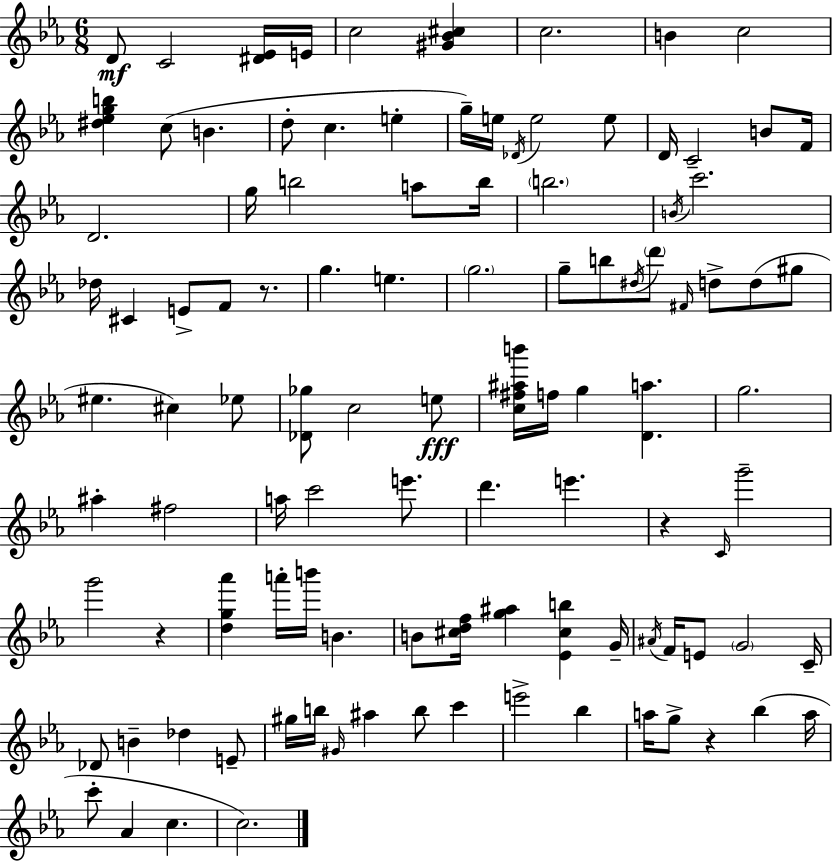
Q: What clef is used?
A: treble